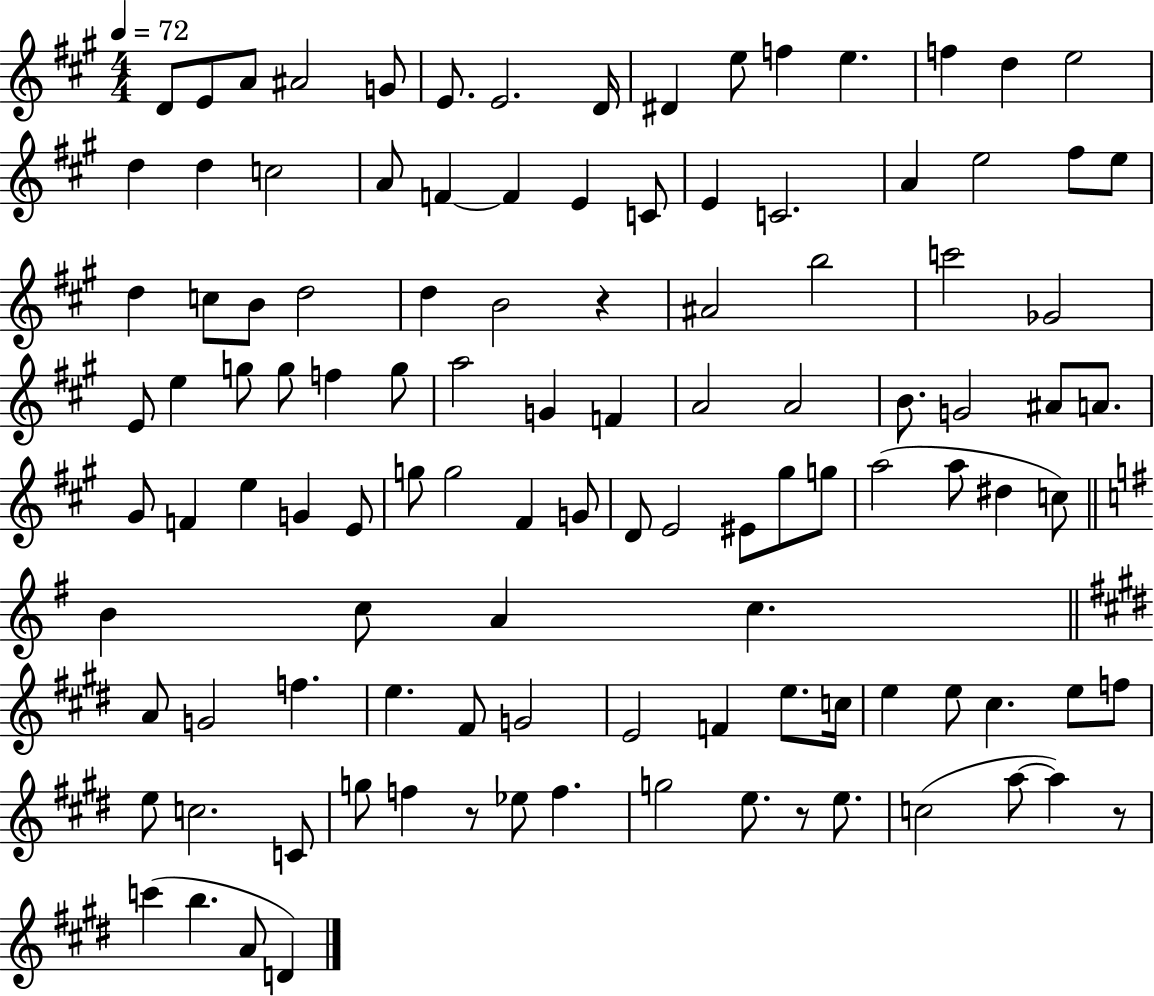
{
  \clef treble
  \numericTimeSignature
  \time 4/4
  \key a \major
  \tempo 4 = 72
  d'8 e'8 a'8 ais'2 g'8 | e'8. e'2. d'16 | dis'4 e''8 f''4 e''4. | f''4 d''4 e''2 | \break d''4 d''4 c''2 | a'8 f'4~ f'4 e'4 c'8 | e'4 c'2. | a'4 e''2 fis''8 e''8 | \break d''4 c''8 b'8 d''2 | d''4 b'2 r4 | ais'2 b''2 | c'''2 ges'2 | \break e'8 e''4 g''8 g''8 f''4 g''8 | a''2 g'4 f'4 | a'2 a'2 | b'8. g'2 ais'8 a'8. | \break gis'8 f'4 e''4 g'4 e'8 | g''8 g''2 fis'4 g'8 | d'8 e'2 eis'8 gis''8 g''8 | a''2( a''8 dis''4 c''8) | \break \bar "||" \break \key e \minor b'4 c''8 a'4 c''4. | \bar "||" \break \key e \major a'8 g'2 f''4. | e''4. fis'8 g'2 | e'2 f'4 e''8. c''16 | e''4 e''8 cis''4. e''8 f''8 | \break e''8 c''2. c'8 | g''8 f''4 r8 ees''8 f''4. | g''2 e''8. r8 e''8. | c''2( a''8~ a''4) r8 | \break c'''4( b''4. a'8 d'4) | \bar "|."
}